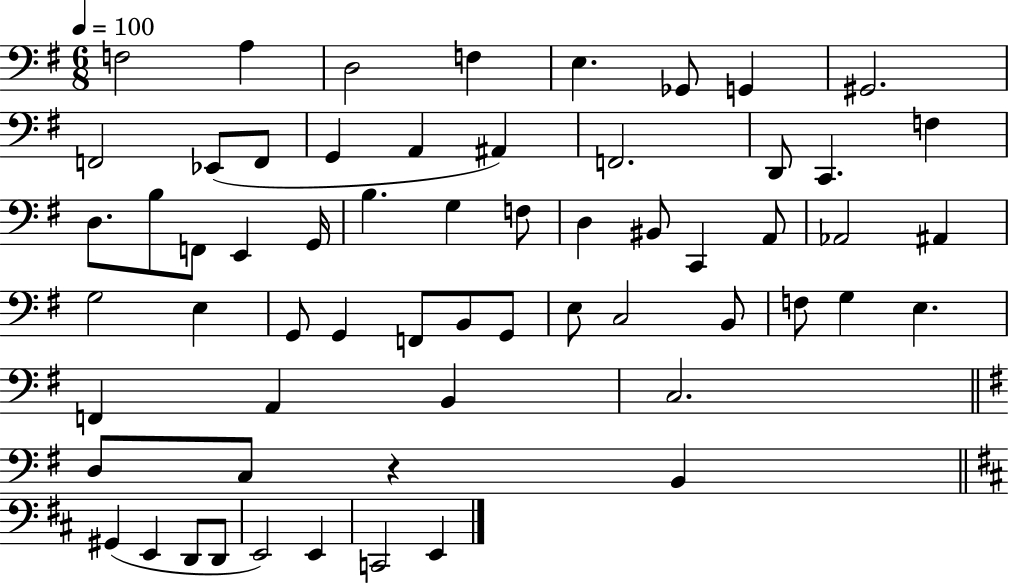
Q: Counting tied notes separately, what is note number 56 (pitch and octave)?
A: D2